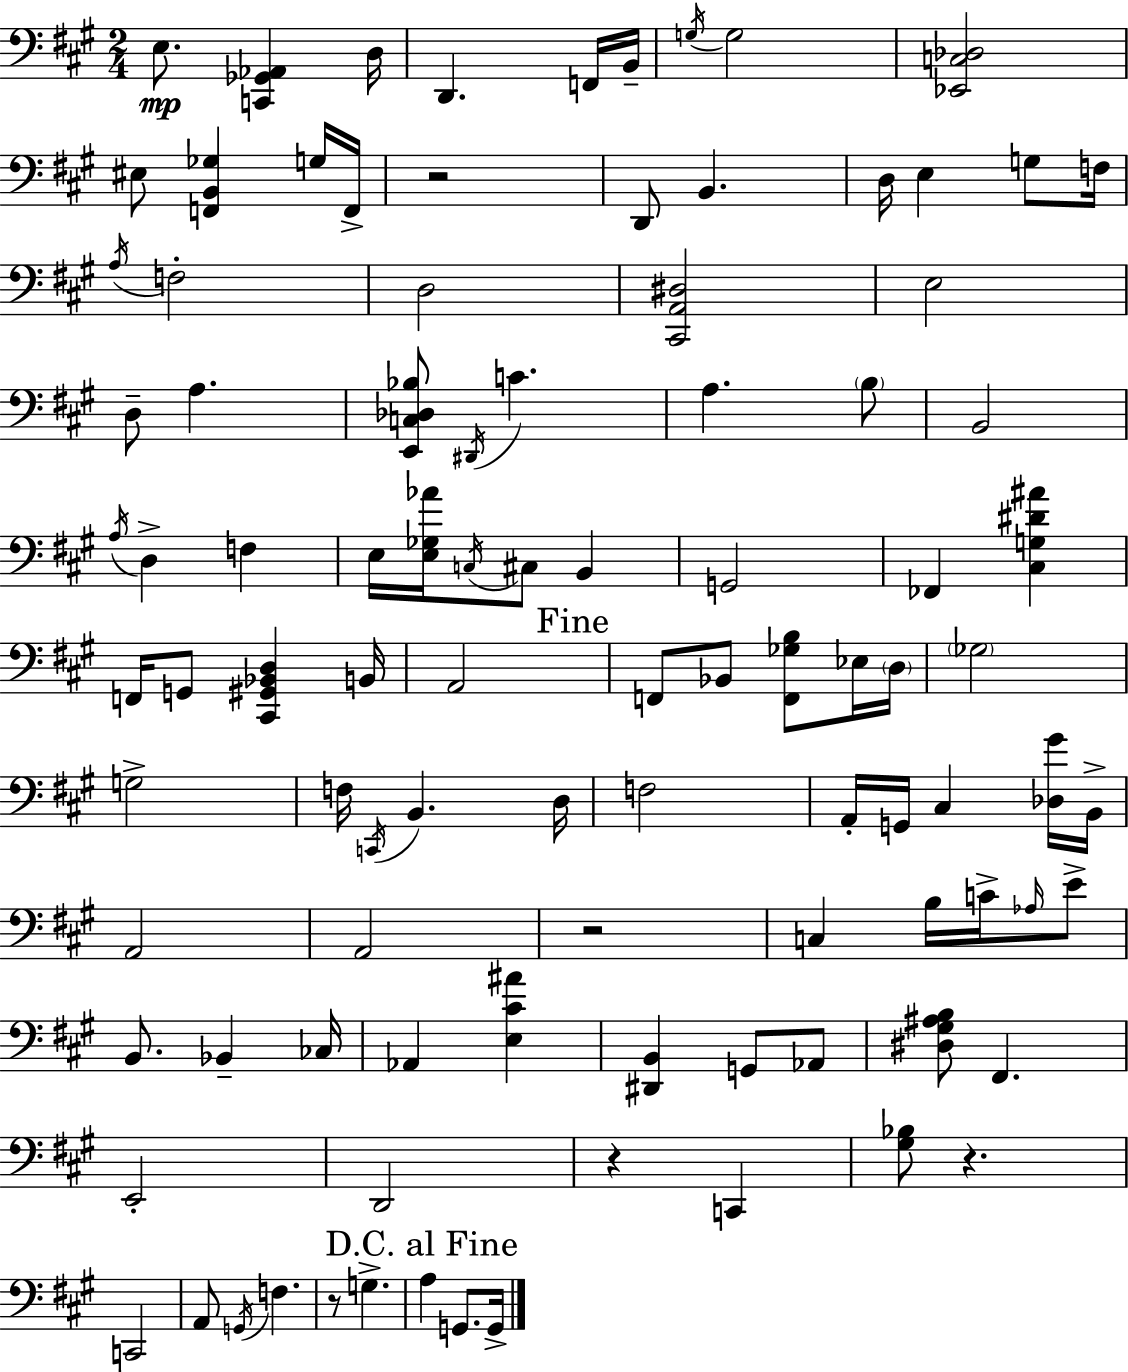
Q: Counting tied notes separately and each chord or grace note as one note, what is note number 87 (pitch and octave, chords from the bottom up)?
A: C2